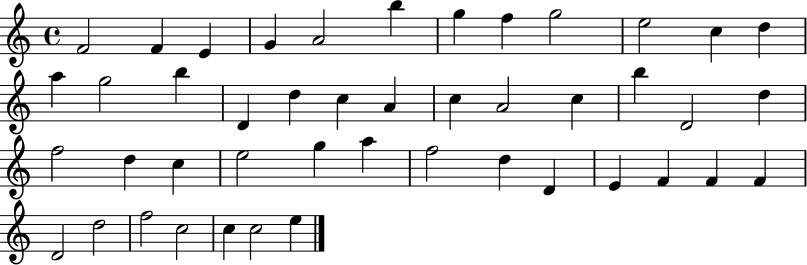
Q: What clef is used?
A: treble